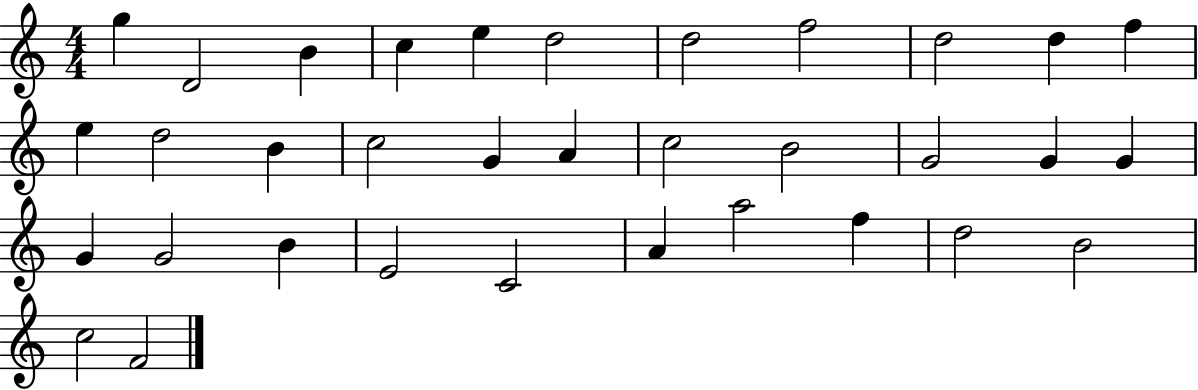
X:1
T:
M:4/4
L:1/8
K:C
g2 D4 B2 | c2 e2 d4 | d4 f4 | d4 d2 f2 |
e2 d4 B2 | c4 G2 A2 | c4 B4 | G4 G2 G2 |
G2 G4 B2 | E4 C4 | A2 a4 f2 | d4 B4 |
c4 F4 |]